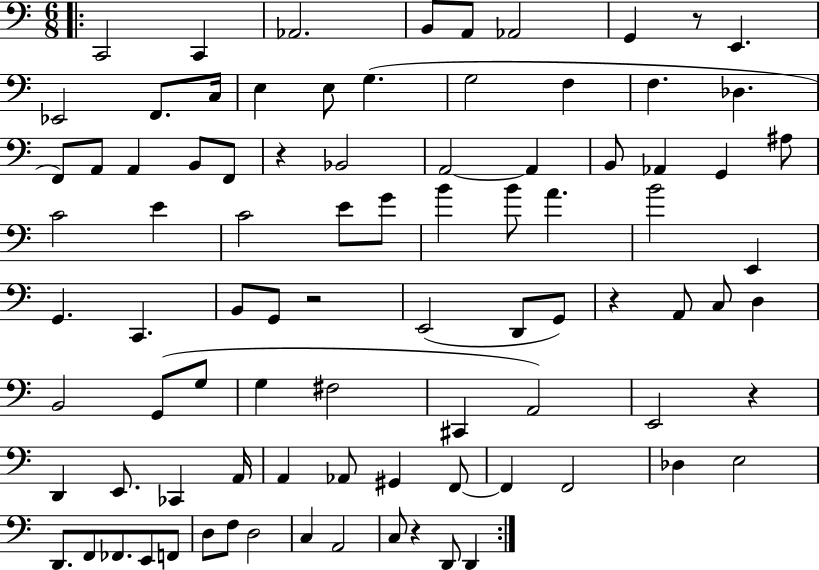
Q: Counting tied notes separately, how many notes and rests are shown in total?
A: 89